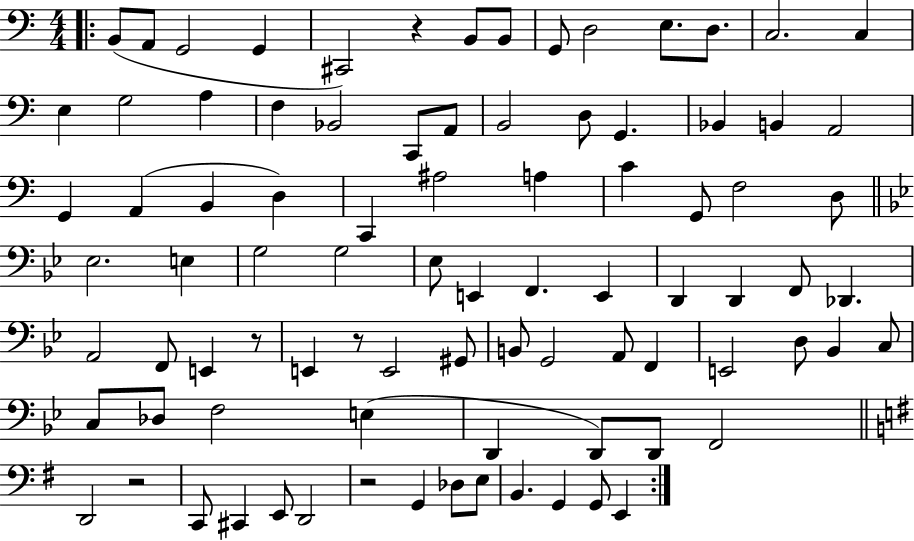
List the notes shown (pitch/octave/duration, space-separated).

B2/e A2/e G2/h G2/q C#2/h R/q B2/e B2/e G2/e D3/h E3/e. D3/e. C3/h. C3/q E3/q G3/h A3/q F3/q Bb2/h C2/e A2/e B2/h D3/e G2/q. Bb2/q B2/q A2/h G2/q A2/q B2/q D3/q C2/q A#3/h A3/q C4/q G2/e F3/h D3/e Eb3/h. E3/q G3/h G3/h Eb3/e E2/q F2/q. E2/q D2/q D2/q F2/e Db2/q. A2/h F2/e E2/q R/e E2/q R/e E2/h G#2/e B2/e G2/h A2/e F2/q E2/h D3/e Bb2/q C3/e C3/e Db3/e F3/h E3/q D2/q D2/e D2/e F2/h D2/h R/h C2/e C#2/q E2/e D2/h R/h G2/q Db3/e E3/e B2/q. G2/q G2/e E2/q